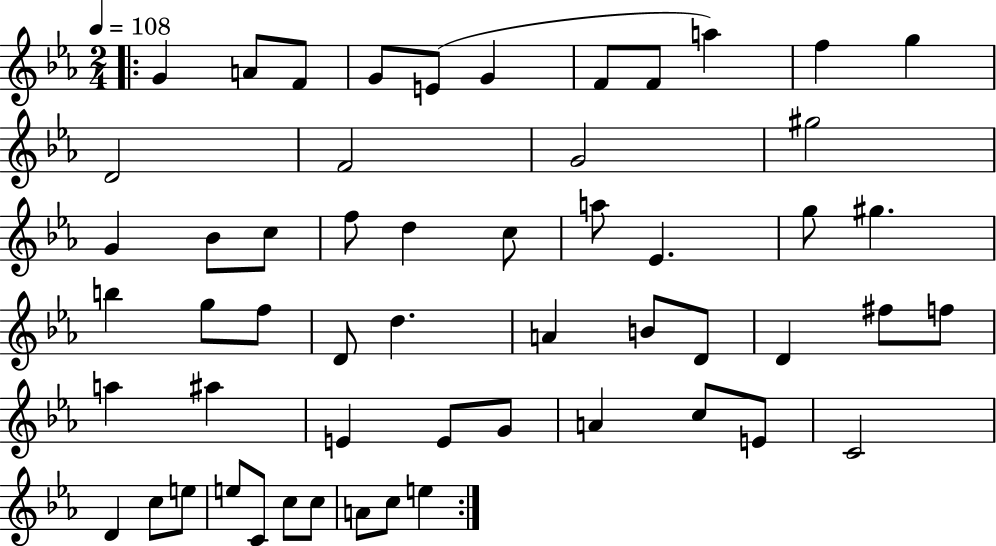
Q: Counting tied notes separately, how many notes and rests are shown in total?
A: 55